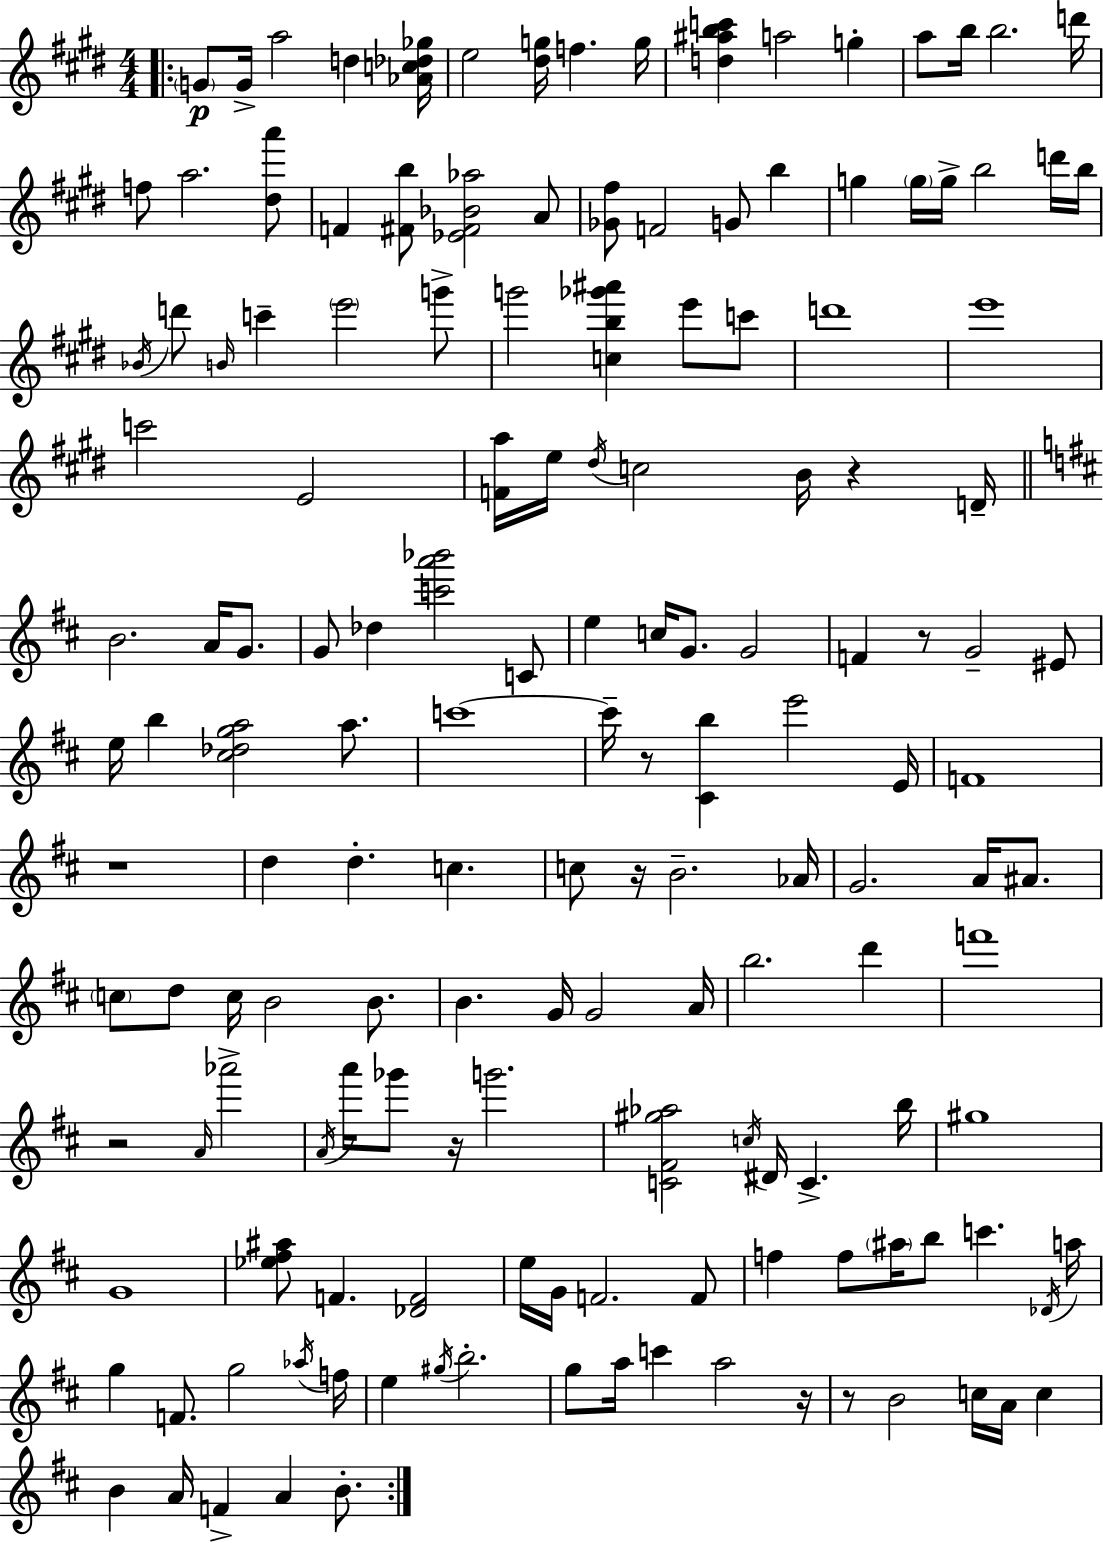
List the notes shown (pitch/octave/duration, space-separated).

G4/e G4/s A5/h D5/q [Ab4,C5,Db5,Gb5]/s E5/h [D#5,G5]/s F5/q. G5/s [D5,A#5,B5,C6]/q A5/h G5/q A5/e B5/s B5/h. D6/s F5/e A5/h. [D#5,A6]/e F4/q [F#4,B5]/e [Eb4,F#4,Bb4,Ab5]/h A4/e [Gb4,F#5]/e F4/h G4/e B5/q G5/q G5/s G5/s B5/h D6/s B5/s {Bb4/s} D6/e {B4/s} C6/q E6/h G6/e G6/h [C5,B5,Gb6,A#6]/q E6/e C6/e D6/w E6/w C6/h E4/h [F4,A5]/s E5/s {D#5/s} C5/h B4/s R/q D4/s B4/h. A4/s G4/e. G4/e Db5/q [C6,A6,Bb6]/h C4/e E5/q C5/s G4/e. G4/h F4/q R/e G4/h E#4/e E5/s B5/q [C#5,Db5,G5,A5]/h A5/e. C6/w C6/s R/e [C#4,B5]/q E6/h E4/s F4/w R/w D5/q D5/q. C5/q. C5/e R/s B4/h. Ab4/s G4/h. A4/s A#4/e. C5/e D5/e C5/s B4/h B4/e. B4/q. G4/s G4/h A4/s B5/h. D6/q F6/w R/h {A4/s} Ab6/h {A4/s} A6/s Gb6/e R/s G6/h. [C4,F#4,G#5,Ab5]/h {C5/s} D#4/s C4/q. B5/s G#5/w G4/w [Eb5,F#5,A#5]/e F4/q. [Db4,F4]/h E5/s G4/s F4/h. F4/e F5/q F5/e A#5/s B5/e C6/q. {Db4/s} A5/s G5/q F4/e. G5/h {Ab5/s} F5/s E5/q {G#5/s} B5/h. G5/e A5/s C6/q A5/h R/s R/e B4/h C5/s A4/s C5/q B4/q A4/s F4/q A4/q B4/e.